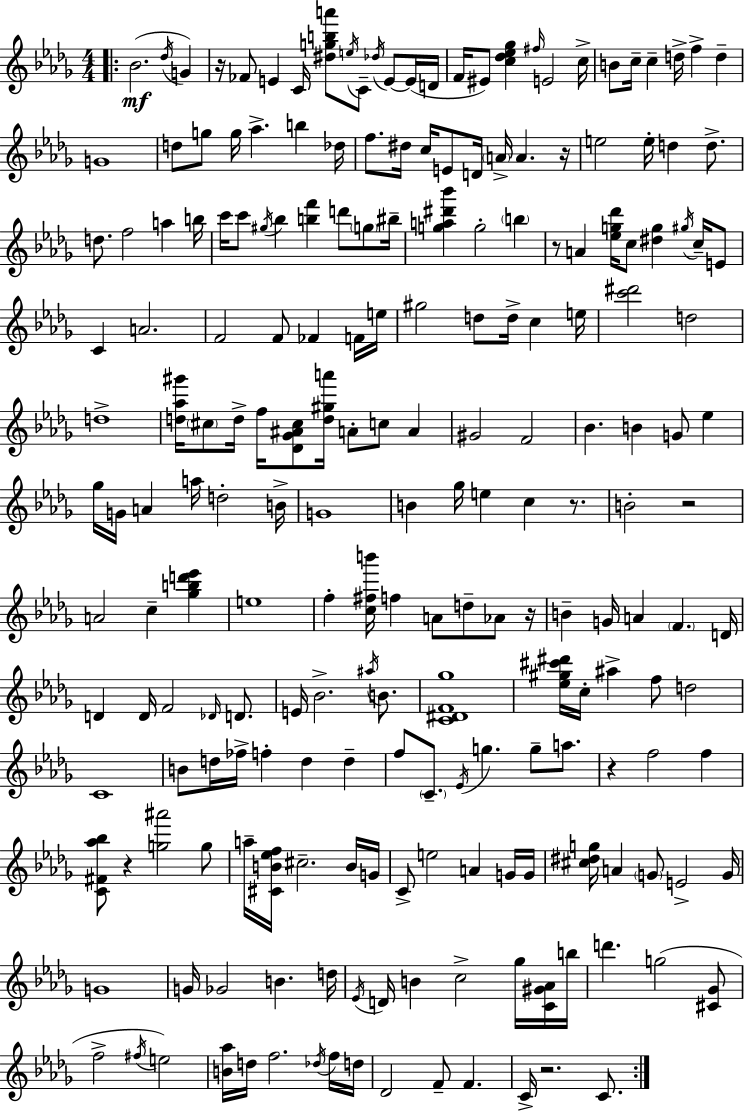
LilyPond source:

{
  \clef treble
  \numericTimeSignature
  \time 4/4
  \key bes \minor
  \repeat volta 2 { \bar ".|:" bes'2.(\mf \acciaccatura { des''16 } g'4) | r16 fes'8 e'4 c'16 <dis'' g'' b'' a'''>8 \acciaccatura { e''16 } c'8-- \acciaccatura { des''16 } e'8~ e'16( d'16 | f'16 eis'8) <c'' des'' ees'' ges''>4 \grace { fis''16 } e'2 c''16-> | b'8 c''16-- c''4-- d''16-> f''4-> d''4-- | \break g'1 | d''8 g''8 g''16 aes''4.-> b''4 des''16 | f''8. dis''16 c''16 e'8 d'16 \parenthesize a'16-> a'4. r16 | e''2 e''16-. d''4 d''8.-> | \break d''8. f''2 a''4 b''16 | c'''16 c'''8 \acciaccatura { gis''16 } bes''4 <b'' f'''>4 d'''8 \parenthesize g''8 bis''16-- | <g'' a'' dis''' bes'''>4 g''2-. \parenthesize b''4 | r8 a'4 <ees'' g'' des'''>16 c''8 <dis'' g''>4 \acciaccatura { gis''16 } c''16-- e'8 | \break c'4 a'2. | f'2 f'8 fes'4 f'16 e''16 | gis''2 d''8 d''16-> c''4 e''16 | <c''' dis'''>2 d''2 | \break d''1-> | <d'' aes'' gis'''>16 \parenthesize cis''8 d''16-> f''16 <des' ges' ais' cis''>8 <d'' gis'' a'''>16 a'8-. c''8 a'4 | gis'2 f'2 | bes'4. b'4 g'8 ees''4 | \break ges''16 g'16 a'4 a''16 d''2-. b'16-> | g'1 | b'4 ges''16 e''4 c''4 r8. | b'2-. r2 | \break a'2 c''4-- <ges'' b'' d''' ees'''>4 | e''1 | f''4-. <c'' fis'' b'''>16 f''4 a'8 d''8-- aes'8 r16 | b'4-- g'16 a'4 \parenthesize f'4. d'16 | \break d'4 d'16 f'2 \grace { des'16 } d'8. | e'16 bes'2.-> \acciaccatura { ais''16 } b'8. | <c' dis' f' ges''>1 | <ees'' gis'' cis''' dis'''>16 c''16-. ais''4-> f''8 d''2 | \break c'1 | b'8 d''16 fes''16-> f''4-. d''4 d''4-- | f''8 \parenthesize c'8.-- \acciaccatura { ees'16 } g''4. g''8-- a''8. | r4 f''2 f''4 | \break <c' fis' aes'' bes''>8 r4 <g'' ais'''>2 g''8 | a''16-- <cis' b' ees'' f''>16 cis''2.-- b'16 g'16 | c'8-> e''2 a'4 g'16 g'16 | <cis'' dis'' g''>16 a'4 \parenthesize g'8 e'2-> g'16 | \break g'1 | g'16 ges'2 b'4. d''16 | \acciaccatura { ees'16 } d'16 b'4 c''2-> ges''16 <c' gis' aes'>16 b''16 | d'''4. g''2( <cis' ges'>8 | \break f''2-> \acciaccatura { fis''16 }) e''2 | <b' aes''>16 d''16 f''2. \acciaccatura { des''16 } f''16 d''16 | des'2 f'8-- f'4. | c'16-> r2. c'8. | \break }
}